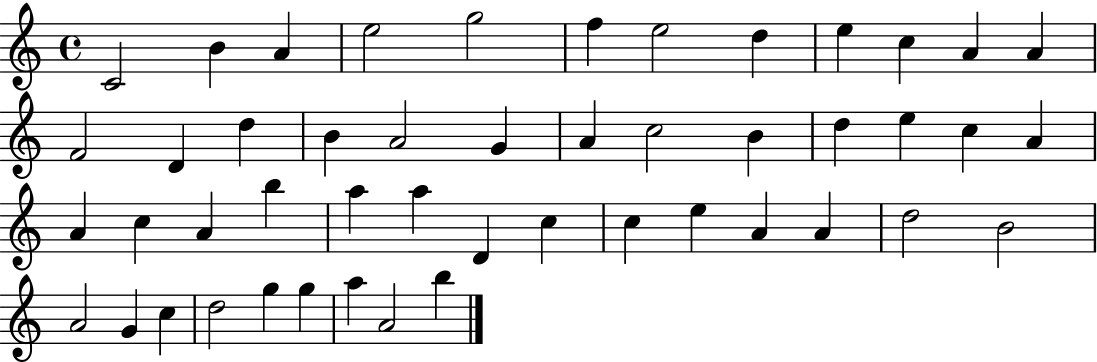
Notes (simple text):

C4/h B4/q A4/q E5/h G5/h F5/q E5/h D5/q E5/q C5/q A4/q A4/q F4/h D4/q D5/q B4/q A4/h G4/q A4/q C5/h B4/q D5/q E5/q C5/q A4/q A4/q C5/q A4/q B5/q A5/q A5/q D4/q C5/q C5/q E5/q A4/q A4/q D5/h B4/h A4/h G4/q C5/q D5/h G5/q G5/q A5/q A4/h B5/q